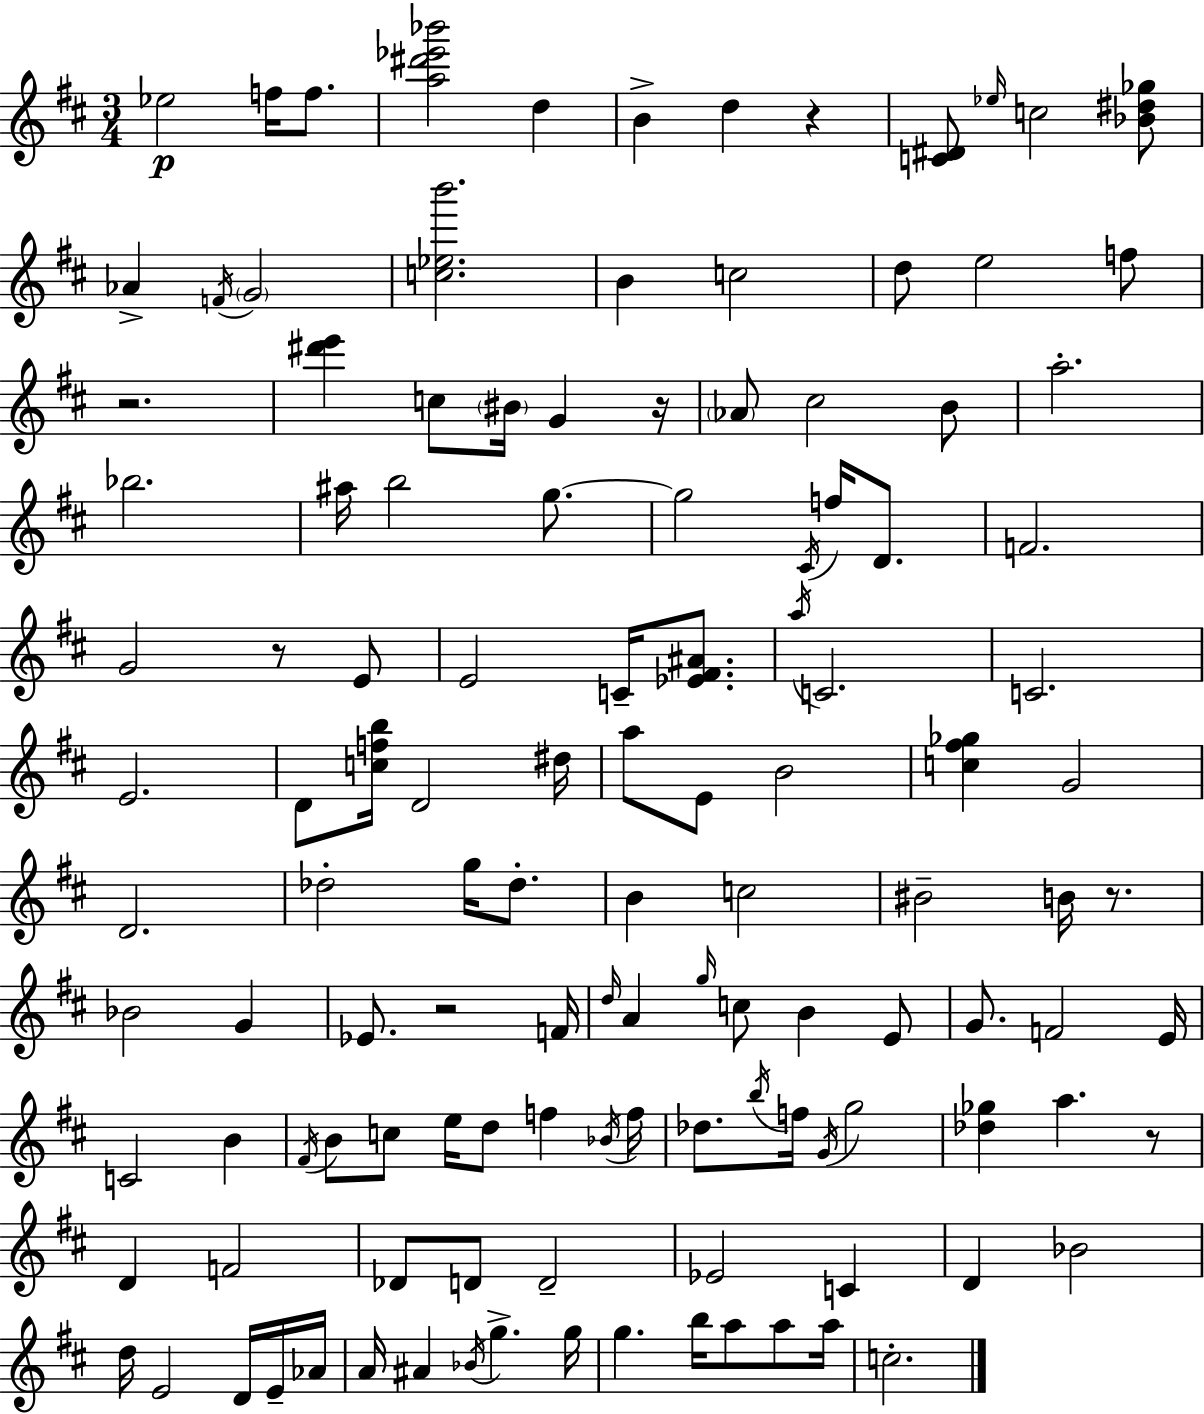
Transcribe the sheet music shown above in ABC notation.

X:1
T:
M:3/4
L:1/8
K:D
!p!_e4 =f/2 =f3/2 | [a^d'_e'_b']4 =d2 | !accent!B2 d2 z2 | [=C^D] {_e/2} =c4 [_B^d_g] |
!accent!_A2 {/=F/2} G4 | [=c_eb']6 | B2 =c4 | d e4 =f |
z6 | [^d'e']2 =c ^B/2 G2 z/2 | _A c4 B | .a6 |
_b6 | ^a/2 b4 g3/2- | g4 {/C/2} =f/2 D3/2 | =F6 |
G4 z E | E4 !tenuto!=C/2 [_EF^A]3/2 | {/a/2} =C6 | =C6 |
E6 | D [=c=fb]/2 D4 ^d/2 | a E B4 | [=cf_g]2 =G4 |
D6 | ._d4 g/2 ._d3/2 | B2 =c4 | !tenuto!^B4 =B/2 z3/2 |
_B4 G2 | _E3/2 z4 =F/2 | {d/2} A2 {g/2} =c B2 E | G3/2 =F4 E/2 |
=C4 B2 | {/F/2} B =c e/2 d =f2 {/_B/2} =f/2 | _d3/2 {/b/2} =f/2 {/G/2} g4 | [_d_g]2 a3 z |
D2 =F4 | _D =D !tenuto!=D4 | _E4 =C2 | D2 _B4 |
d/2 E4 D/2 !tenuto!E/2 _A/2 | A/2 ^A2 {/_B/2} !accent!g3 g/2 | g3 b/2 a a a/2 | .=c6 |]